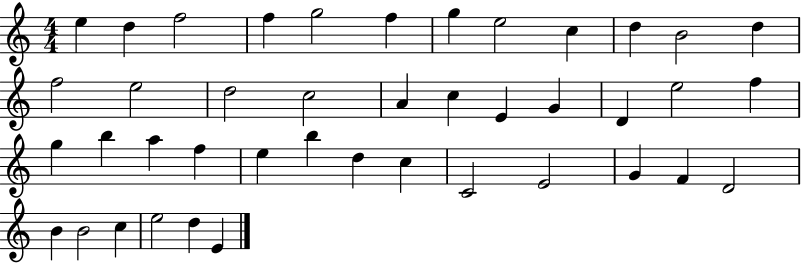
E5/q D5/q F5/h F5/q G5/h F5/q G5/q E5/h C5/q D5/q B4/h D5/q F5/h E5/h D5/h C5/h A4/q C5/q E4/q G4/q D4/q E5/h F5/q G5/q B5/q A5/q F5/q E5/q B5/q D5/q C5/q C4/h E4/h G4/q F4/q D4/h B4/q B4/h C5/q E5/h D5/q E4/q